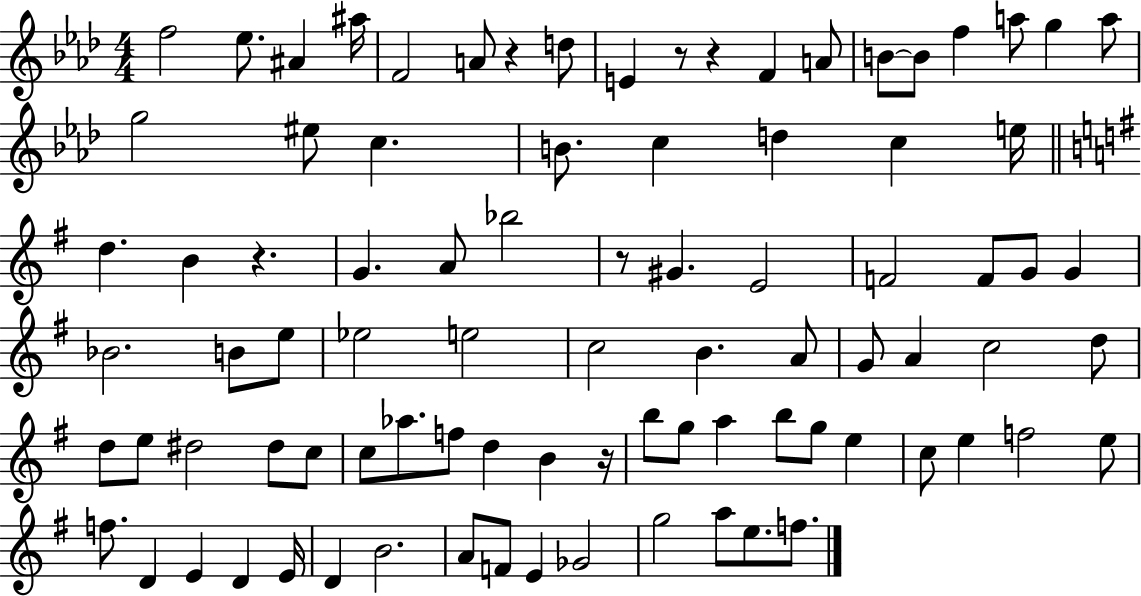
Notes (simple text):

F5/h Eb5/e. A#4/q A#5/s F4/h A4/e R/q D5/e E4/q R/e R/q F4/q A4/e B4/e B4/e F5/q A5/e G5/q A5/e G5/h E#5/e C5/q. B4/e. C5/q D5/q C5/q E5/s D5/q. B4/q R/q. G4/q. A4/e Bb5/h R/e G#4/q. E4/h F4/h F4/e G4/e G4/q Bb4/h. B4/e E5/e Eb5/h E5/h C5/h B4/q. A4/e G4/e A4/q C5/h D5/e D5/e E5/e D#5/h D#5/e C5/e C5/e Ab5/e. F5/e D5/q B4/q R/s B5/e G5/e A5/q B5/e G5/e E5/q C5/e E5/q F5/h E5/e F5/e. D4/q E4/q D4/q E4/s D4/q B4/h. A4/e F4/e E4/q Gb4/h G5/h A5/e E5/e. F5/e.